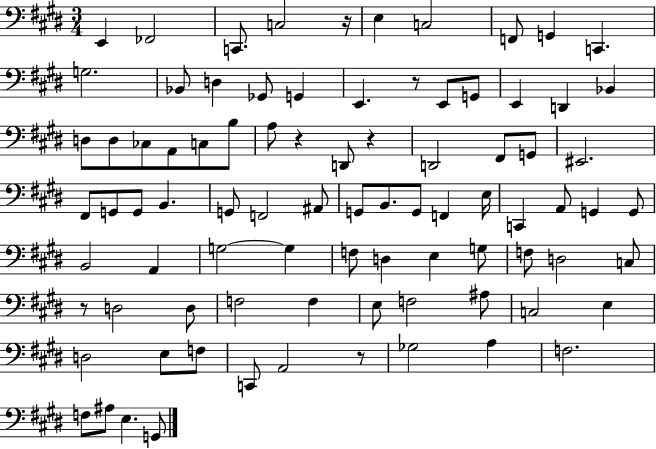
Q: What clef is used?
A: bass